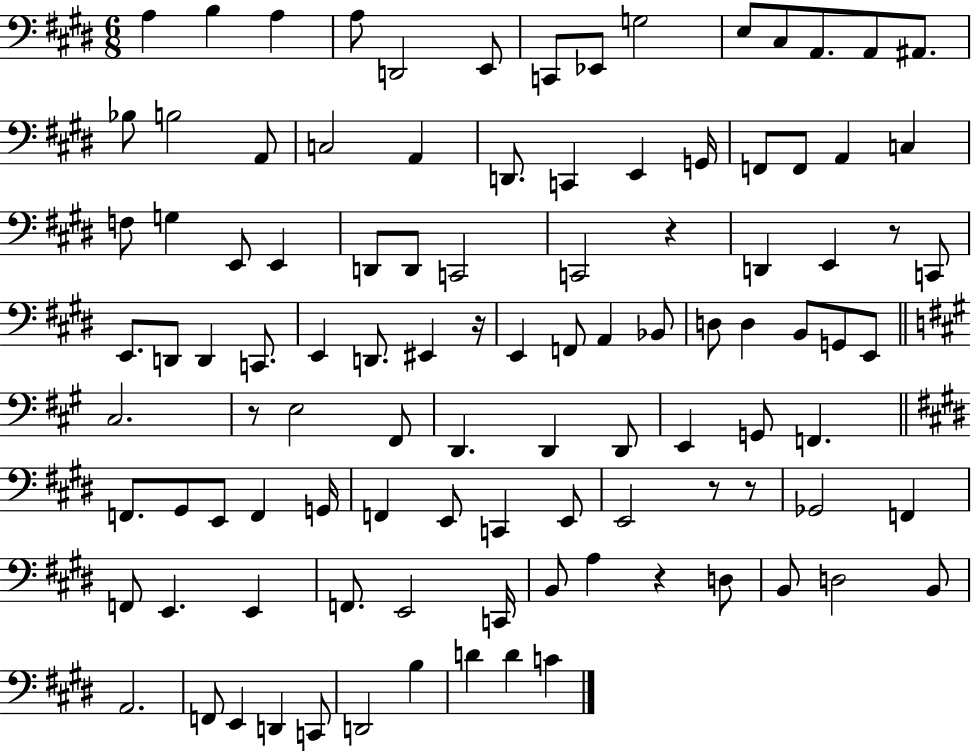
X:1
T:
M:6/8
L:1/8
K:E clef=bass
A,2 B,2 A,2 | A, =D,,4 E,, | =C,, _E,, =G,4 | E, C, A,,3/2 A,, ^A,,3/2 |
_B, =B,4 A,, | =C,4 A,,2 | =D,,3/2 =C,,2 E,,2 =G,,/2 | =F,, =F,, A,,2 =C,2 |
=F, =G,2 E,, E,,2 | =D,, =D,, =C,,4 | =C,,4 z2 | =D,,2 E,,2 z =C,, |
E,,3/2 =D,, =D,,2 =C,,3/2 | E,,2 =D,,3/2 ^E,,2 z/2 | E,,2 =F,, A,,2 _B,, | =D, =D,2 B,, =G,, E,, ||
K:A clef=bass
C,6 | z E,4 F,, | D,,3 D,,2 D,, | E,,2 =G,, =F,,3 ||
K:E clef=bass
=F,,3/2 G,, E,, =F,,2 =G,,/2 | =F,,2 E,, =C,,2 E,, | E,,4 z z | _G,,4 =F,,2 |
=F,, E,,3 E,,2 | =F,,3/2 E,,4 =C,,/2 | B,, A,2 z2 =D, | B,, =D,4 B,, |
A,,6 | =F,, E,,2 =D,,2 =C,, | =D,,4 B,2 | =D2 =D2 =C2 |]